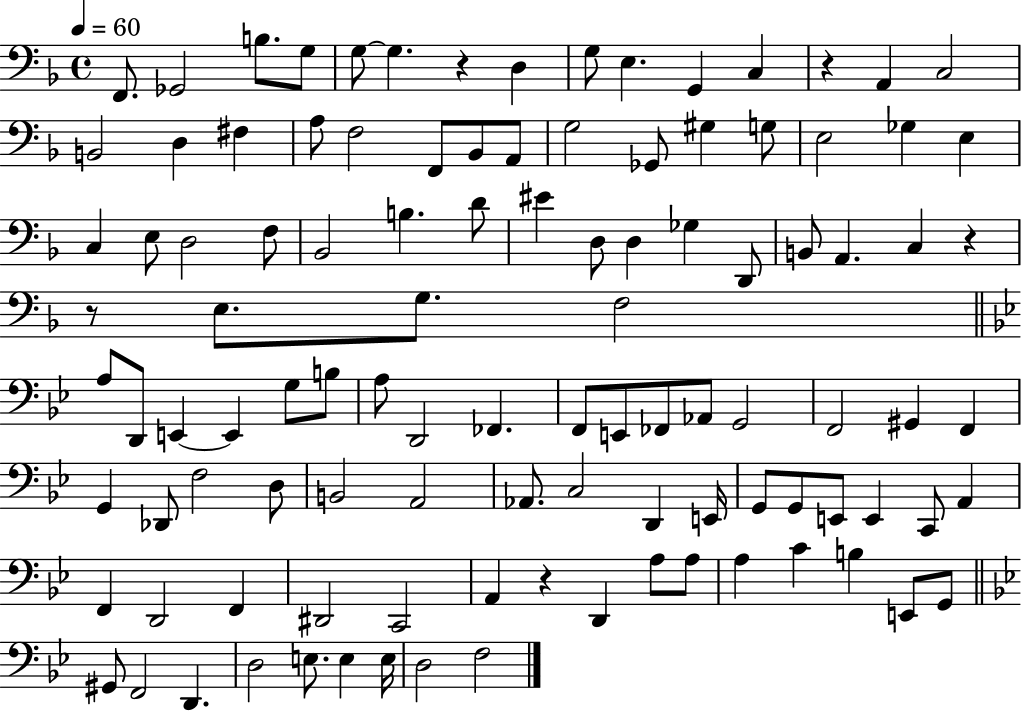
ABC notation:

X:1
T:
M:C
L:1/8
Q:1/4=60
K:F clef=bass
F,,3/2 _G,,4 =B,3/2 =G, | G,- G,3 z2 D,2 | G, E,3 G,,2 C,2 | z2 A,,2 C,4 |
=B,,4 D,2 ^F,2 | A, F,4 F,, B,, A,, | G,4 _G,, ^G,2 =G, | E,4 _G,2 E,2 |
C,2 E, D,4 F, | B,,4 =B,3 D | ^E2 D, D,2 _G,2 D,, | =B,, A,,3 C,2 z2 |
z E,3/2 G,3/2 F,4 ||
K:Bb clef=bass
A, D,, =E,,2- =E,,2 G, =B, | A, D,,4 _F,,3 | F,, =E,, _F,, _A,, G,,4 | F,,4 ^G,,2 F,,2 |
G,,2 _D,, F,4 =D, | =B,,4 A,,4 | _A,,3/2 C,4 D,,2 =E,,/2 | G,, G,, =E,, =E,,2 C,, A,,2 |
F,,2 D,,4 F,,2 | ^D,,4 C,,4 | A,,2 z2 D,,2 A, A, | A,2 C2 =B,2 =E,, G,, ||
K:Bb clef=bass
^G,, F,,4 D,,3 | D,4 =E,3/2 =E,2 =E,/2 | D,4 F,4 |]